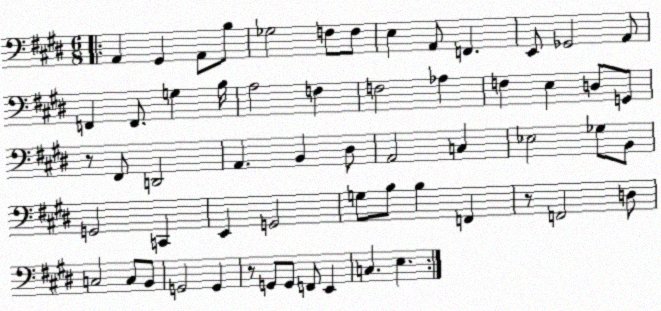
X:1
T:
M:6/8
L:1/8
K:E clef=bass
|: A,,2 G,,2 A,, B, | _G,4 =F, =F, | E,2 A,, =F,,3 | E,, _G,,4 A,, |
=F,,2 =F,,3/2 =G,2 B,/2 | A,4 =F,2 | =F,4 _A,2 | =F,2 E,2 =D, =G,, |
z F,, =D,,4 | A,,3 B,,2 D, | A,,4 =C,2 | _E,4 _G, B,, |
=G,,4 =C,,2 | E,,2 =G,,4 | =G, B, B,2 =F,,2 | z =F,,4 =D, |
=C,4 =C, B,, | =G,,4 =G,,2 | z =G,, =G,, =F,, E,,2 | =C,3 E,3 :|